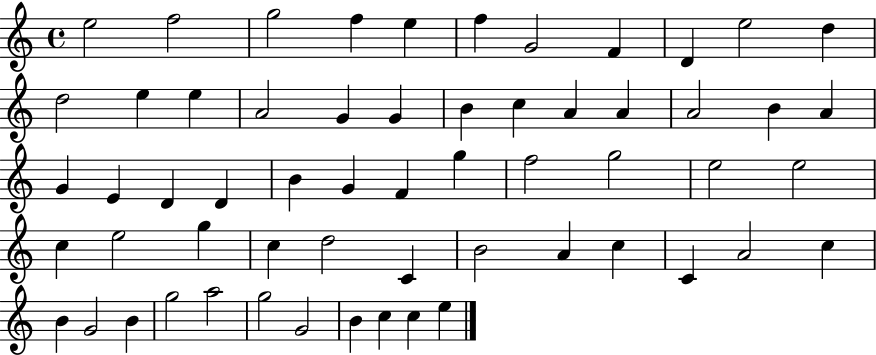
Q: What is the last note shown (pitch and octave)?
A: E5